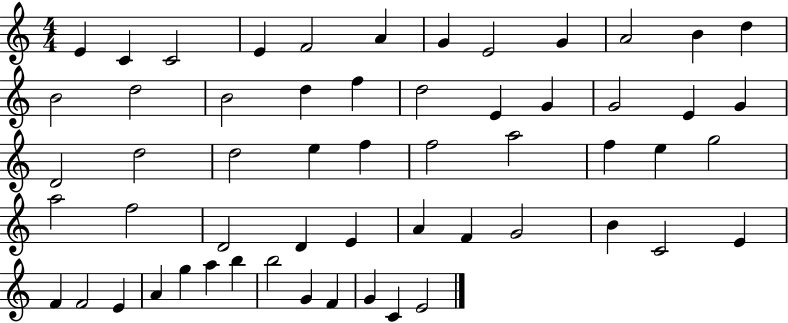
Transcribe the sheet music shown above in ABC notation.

X:1
T:
M:4/4
L:1/8
K:C
E2 C2 C4 | E2 F4 A2 | G2 E4 G2 | A4 B2 d2 |
B4 d4 | B4 d2 f2 | d4 E2 G2 | G4 E2 G2 |
D4 d4 | d4 e2 f2 | f4 a4 | f2 e2 g4 |
a4 f4 | D4 D2 E2 | A2 F2 G4 | B2 C4 E2 |
F2 F4 E2 | A2 g2 a2 b2 | b4 G2 F2 | G2 C2 E4 |]